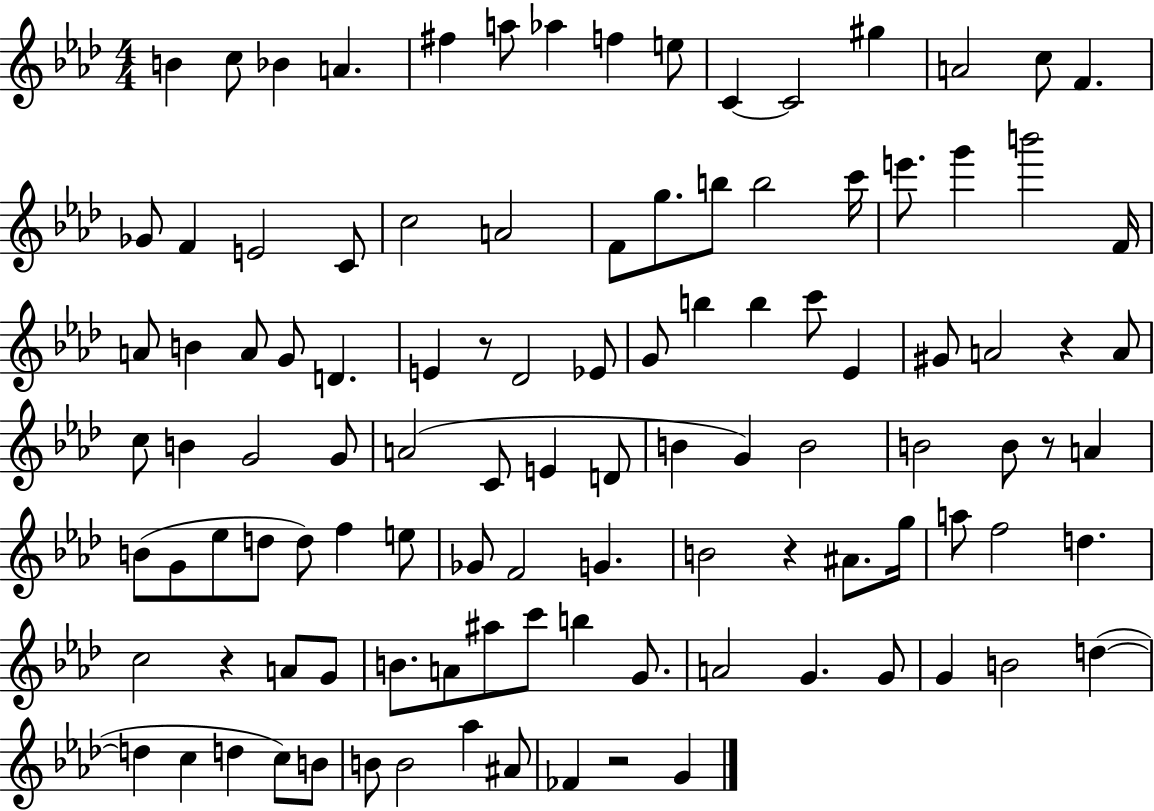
{
  \clef treble
  \numericTimeSignature
  \time 4/4
  \key aes \major
  b'4 c''8 bes'4 a'4. | fis''4 a''8 aes''4 f''4 e''8 | c'4~ c'2 gis''4 | a'2 c''8 f'4. | \break ges'8 f'4 e'2 c'8 | c''2 a'2 | f'8 g''8. b''8 b''2 c'''16 | e'''8. g'''4 b'''2 f'16 | \break a'8 b'4 a'8 g'8 d'4. | e'4 r8 des'2 ees'8 | g'8 b''4 b''4 c'''8 ees'4 | gis'8 a'2 r4 a'8 | \break c''8 b'4 g'2 g'8 | a'2( c'8 e'4 d'8 | b'4 g'4) b'2 | b'2 b'8 r8 a'4 | \break b'8( g'8 ees''8 d''8 d''8) f''4 e''8 | ges'8 f'2 g'4. | b'2 r4 ais'8. g''16 | a''8 f''2 d''4. | \break c''2 r4 a'8 g'8 | b'8. a'8 ais''8 c'''8 b''4 g'8. | a'2 g'4. g'8 | g'4 b'2 d''4~( | \break d''4 c''4 d''4 c''8) b'8 | b'8 b'2 aes''4 ais'8 | fes'4 r2 g'4 | \bar "|."
}